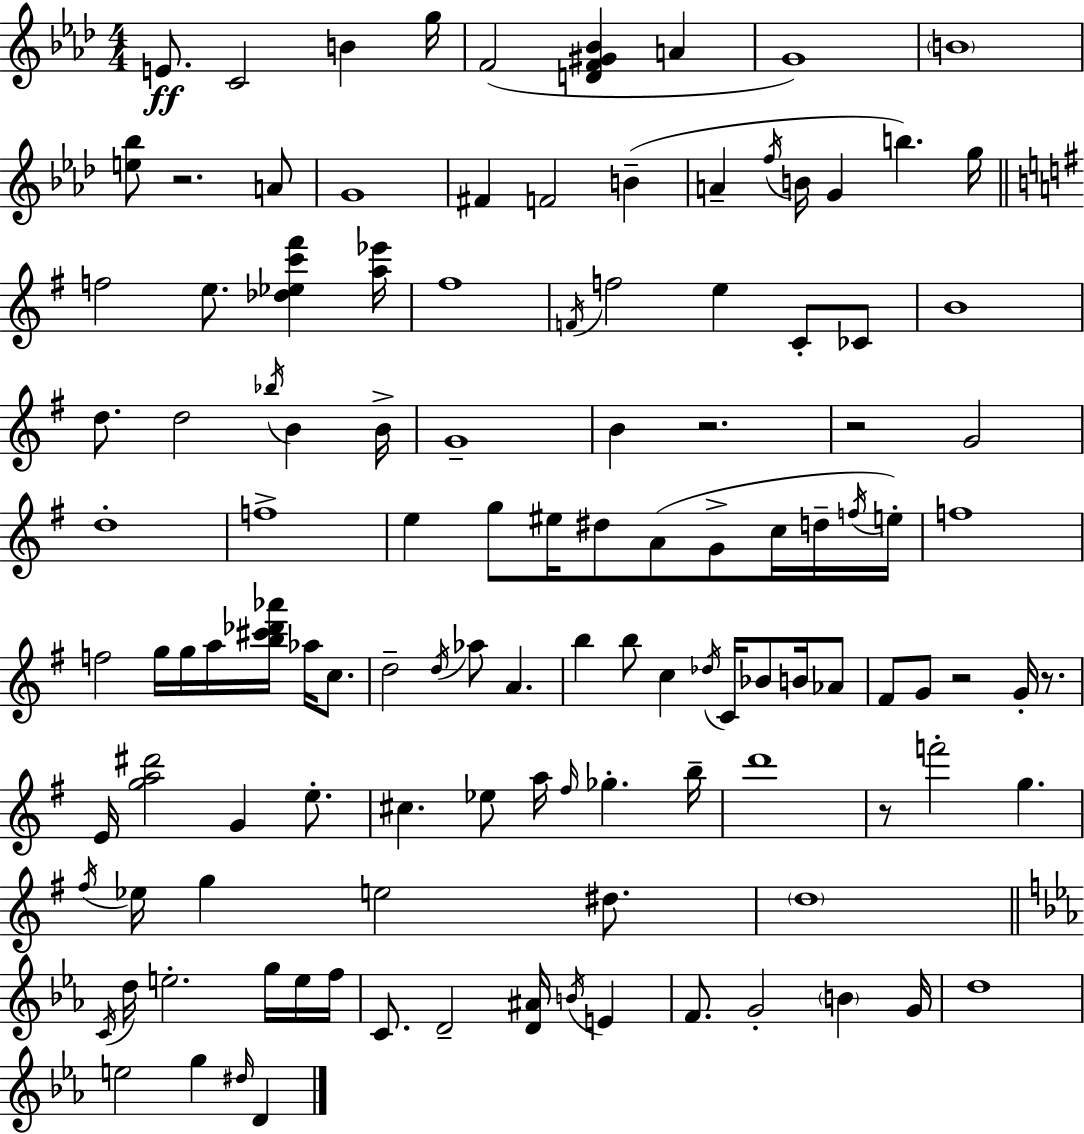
E4/e. C4/h B4/q G5/s F4/h [D4,F4,G#4,Bb4]/q A4/q G4/w B4/w [E5,Bb5]/e R/h. A4/e G4/w F#4/q F4/h B4/q A4/q {F5/s} B4/s G4/q B5/q. G5/s F5/h E5/e. [Db5,Eb5,C6,F#6]/q [A5,Eb6]/s F#5/w {F4/s} F5/h E5/q C4/e Cb4/e B4/w D5/e. D5/h {Bb5/s} B4/q B4/s G4/w B4/q R/h. R/h G4/h D5/w F5/w E5/q G5/e E#5/s D#5/e A4/e G4/e C5/s D5/s {F5/s} E5/s F5/w F5/h G5/s G5/s A5/s [B5,C#6,Db6,Ab6]/s Ab5/s C5/e. D5/h {D5/s} Ab5/e A4/q. B5/q B5/e C5/q {Db5/s} C4/s Bb4/e B4/s Ab4/e F#4/e G4/e R/h G4/s R/e. E4/s [G5,A5,D#6]/h G4/q E5/e. C#5/q. Eb5/e A5/s {F#5/s} Gb5/q. B5/s D6/w R/e F6/h G5/q. {F#5/s} Eb5/s G5/q E5/h D#5/e. D5/w {C4/s} D5/s E5/h. G5/s E5/s F5/s C4/e. D4/h [D4,A#4]/s {B4/s} E4/q F4/e. G4/h B4/q G4/s D5/w E5/h G5/q {D#5/s} D4/q